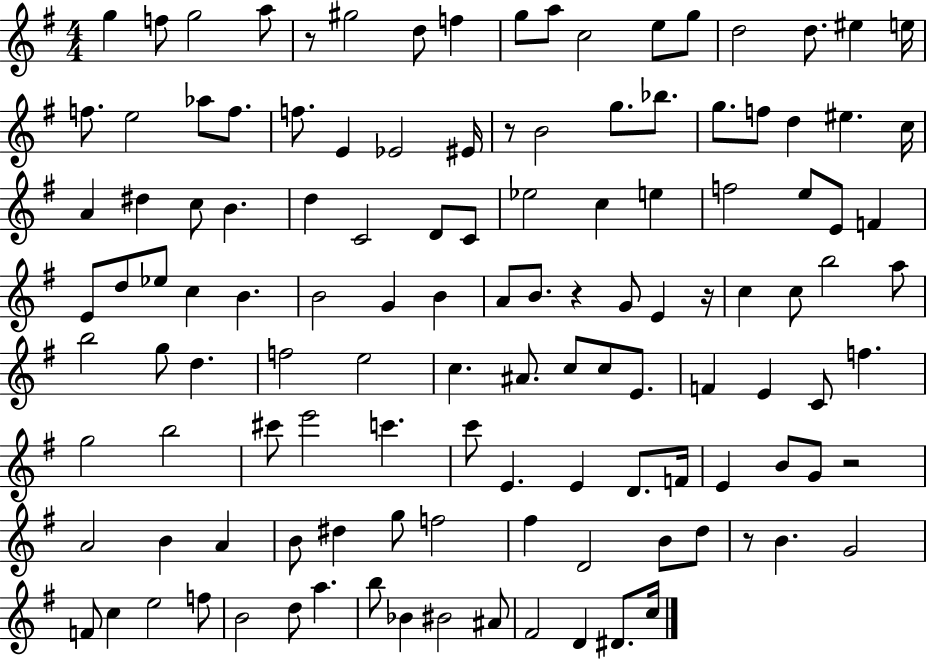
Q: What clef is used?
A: treble